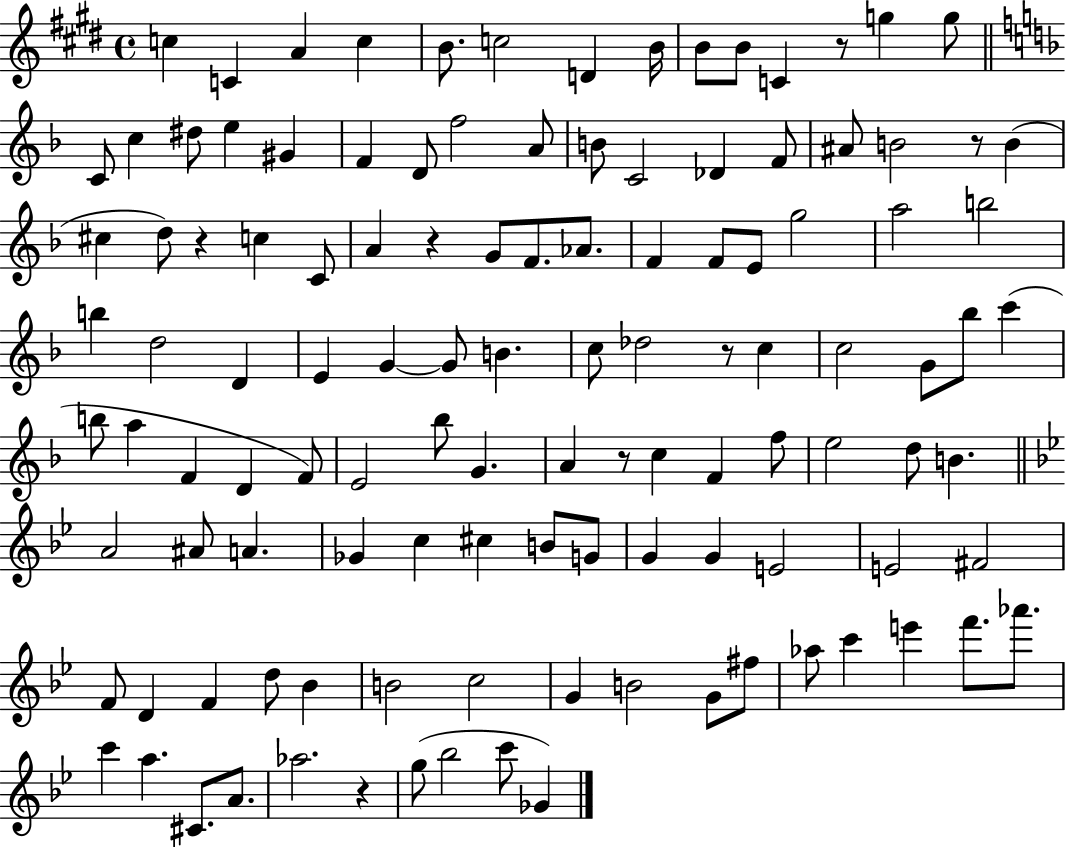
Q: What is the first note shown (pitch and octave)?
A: C5